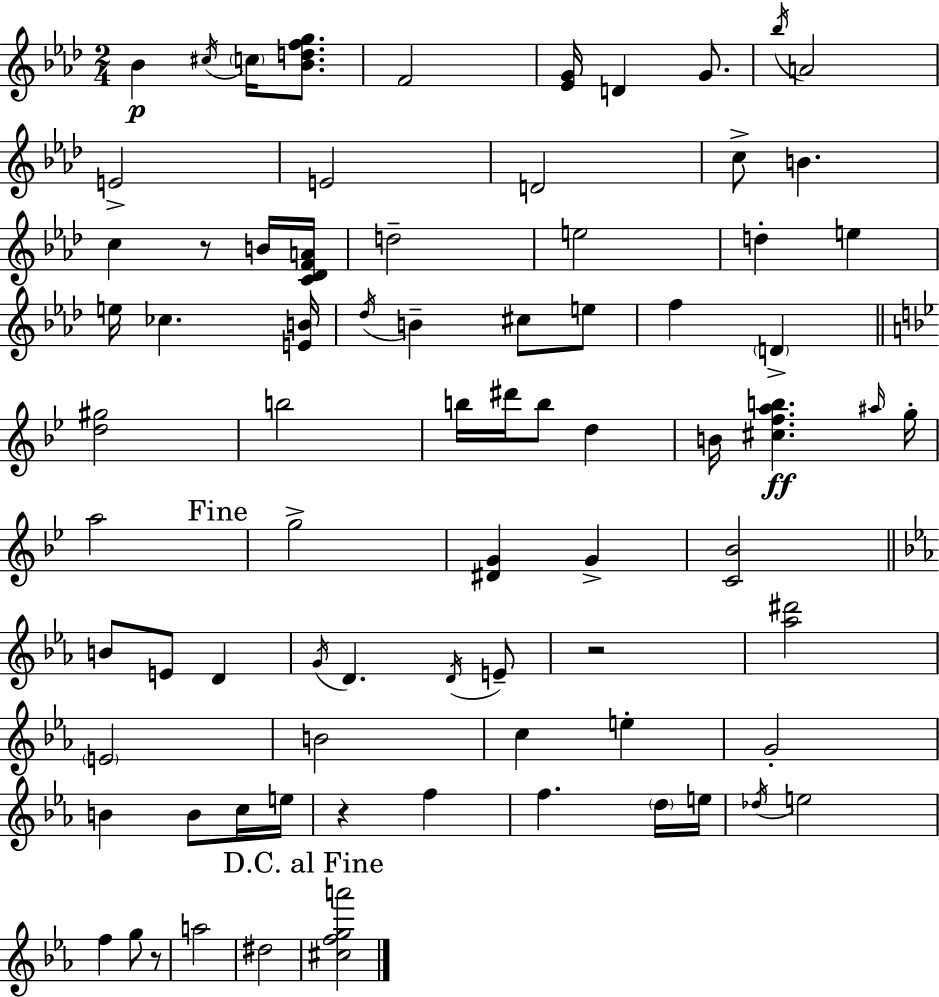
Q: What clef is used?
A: treble